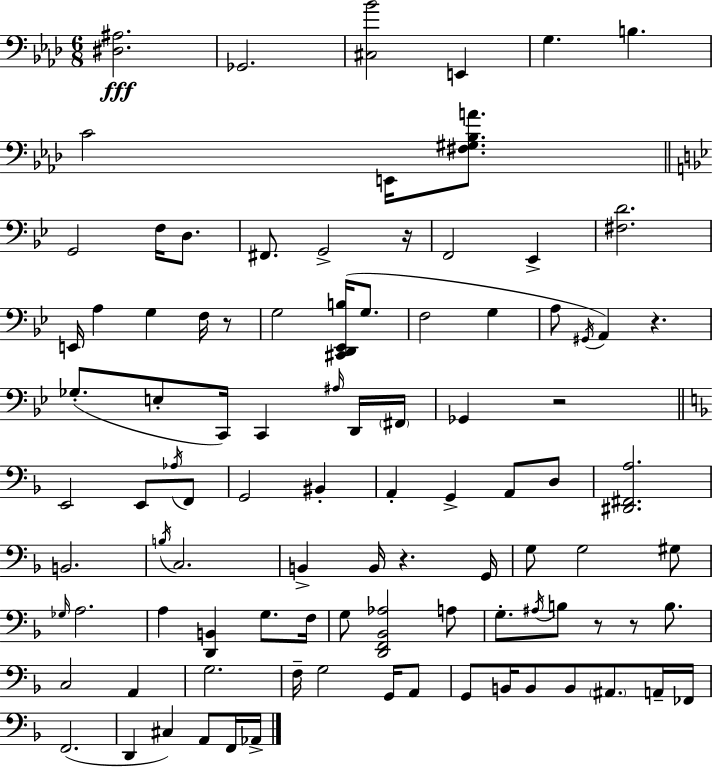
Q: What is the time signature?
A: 6/8